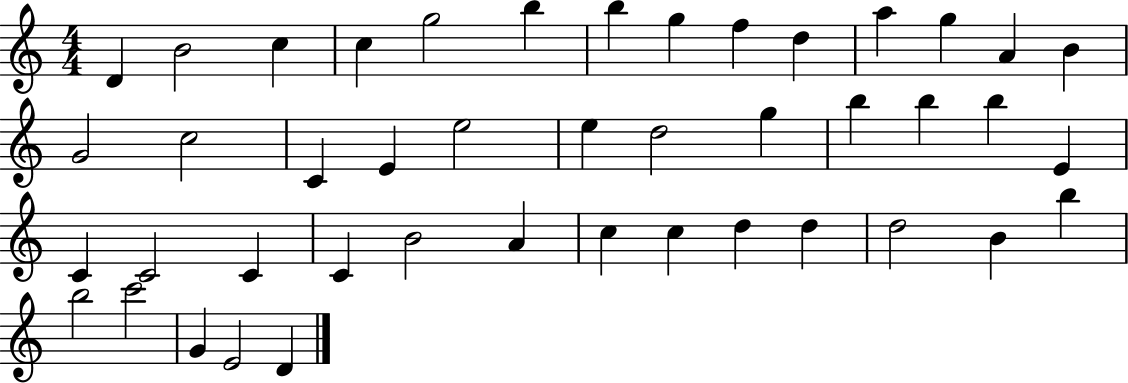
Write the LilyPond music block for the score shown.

{
  \clef treble
  \numericTimeSignature
  \time 4/4
  \key c \major
  d'4 b'2 c''4 | c''4 g''2 b''4 | b''4 g''4 f''4 d''4 | a''4 g''4 a'4 b'4 | \break g'2 c''2 | c'4 e'4 e''2 | e''4 d''2 g''4 | b''4 b''4 b''4 e'4 | \break c'4 c'2 c'4 | c'4 b'2 a'4 | c''4 c''4 d''4 d''4 | d''2 b'4 b''4 | \break b''2 c'''2 | g'4 e'2 d'4 | \bar "|."
}